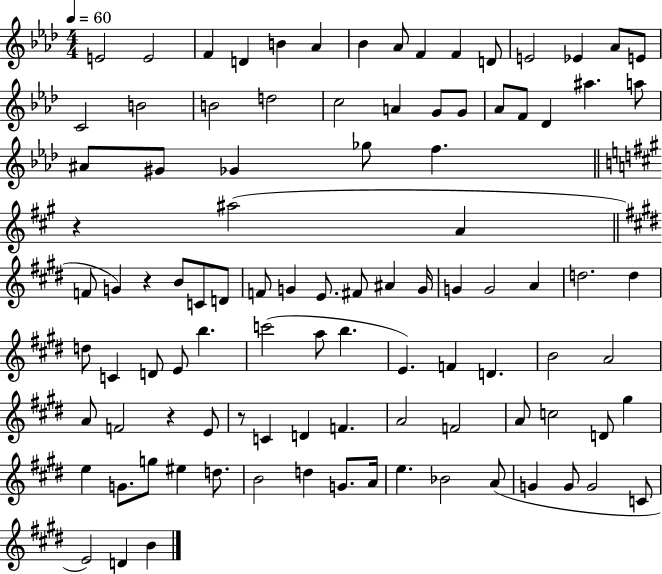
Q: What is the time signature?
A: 4/4